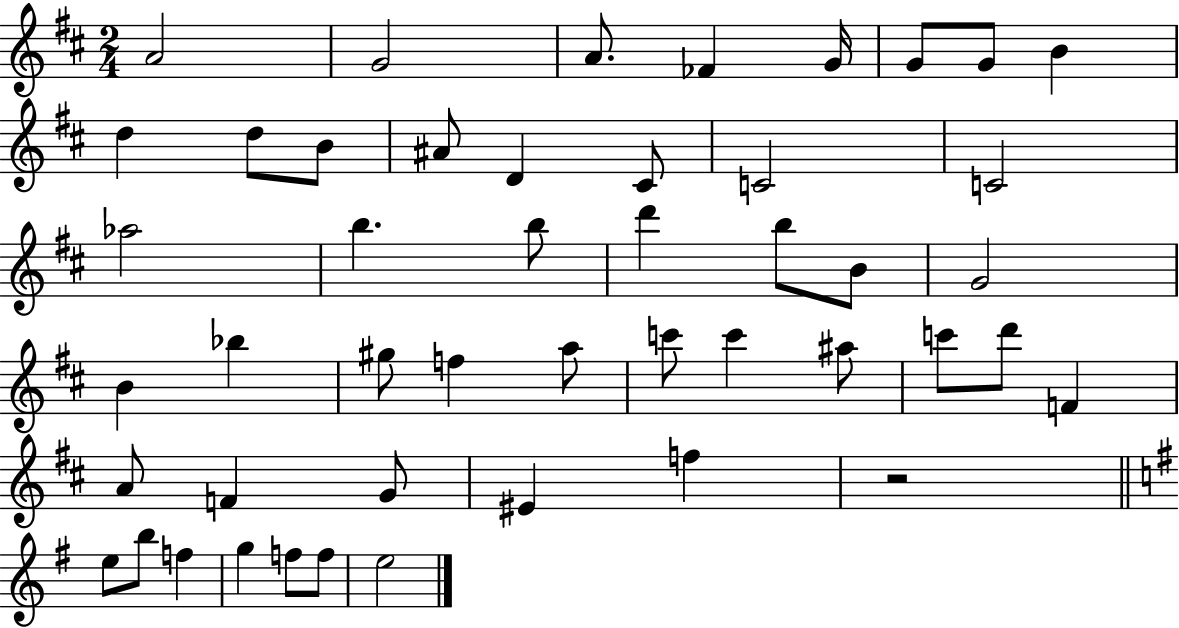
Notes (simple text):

A4/h G4/h A4/e. Fb4/q G4/s G4/e G4/e B4/q D5/q D5/e B4/e A#4/e D4/q C#4/e C4/h C4/h Ab5/h B5/q. B5/e D6/q B5/e B4/e G4/h B4/q Bb5/q G#5/e F5/q A5/e C6/e C6/q A#5/e C6/e D6/e F4/q A4/e F4/q G4/e E#4/q F5/q R/h E5/e B5/e F5/q G5/q F5/e F5/e E5/h